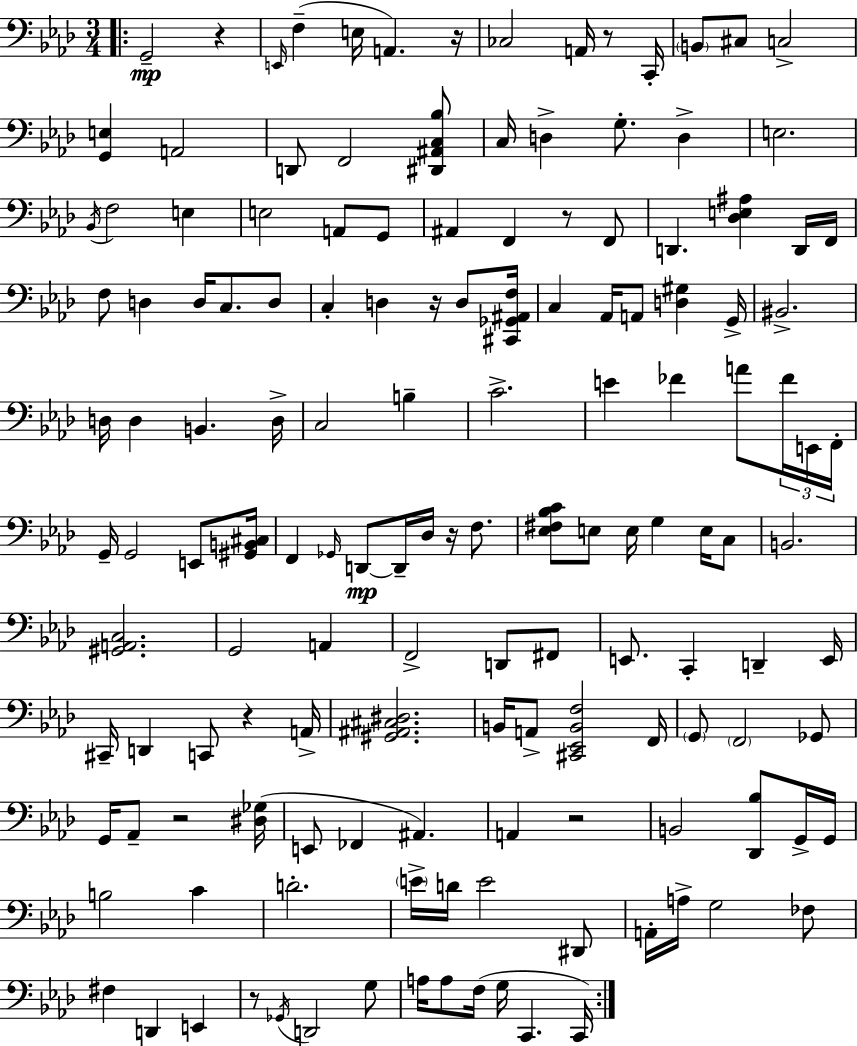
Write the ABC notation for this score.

X:1
T:
M:3/4
L:1/8
K:Ab clef=bass
|: !mp!!tenuto!G,,4 z2 | {=E,,/2} (!tenuto!F,2 =E,/2 =A,,3) z/2 | _C,4 =A,,/2 z .=C,,/2 | =B,, ^C, !accent!=C,4 |
[G,,=E,]2 =A,,4 | =D,, F,,4 [^D,,^A,,C,B,] | C,/2 !accent!=D,2 .G,3/2 !accent!=D,2 | =E,6 |
{/B,,/2} F,4 =E,2 | =E,4 =A,, G,, | ^A,,2 F,,2 z F,, | =D,,3 [_D,=E,^A,]2 =D,,/2 F,,/2 |
F, =D,2 =D,/2 C,3/2 =D, | .C,2 =D,2 z/2 =D, [^C,,_G,,^A,,F,]/2 | C,2 A,,/2 =A,, [=D,^G,]2 !accent!=G,,/2 | !accent!^B,,6 |
=D,/2 =D,2 =B,,3 !accent!=D,/2 | C,4 !tenuto!=B,2 | !accent!C6 | =E2 _F2 =A (3_F/2 =E,,/2 .=F,,/2 |
!tenuto!G,,/2 G,,4 =E,, [^G,,=B,,^C,]/2 | F,,2 {_G,,/2} !mp!=D,,- !tenuto!=D,,/2 _D,/2 z/2 F,3/2 | [E,^F,B,C] =E, =E,/2 G,2 =E,/2 C, | =B,,6 |
[^G,,=A,,C,]6 | G,,4 =A,,2 | !accent!F,,4 =D,, ^F,, | =E,,3/2 .C,,2 !tenuto!=D,,2 =E,,/2 |
!tenuto!^C,,/2 =D,,2 =C,, z2 !accent!=A,,/2 | [^G,,^A,,^C,^D,]6 | =B,,/2 !accent!=A,, [^C,,E,,=B,,F,]4 F,,/2 | G,, F,,4 _G,, |
G,,/2 !tenuto!A,, z4 ([^D,_G,]/2 | =E,, _F,,2 ^A,,3) | =A,,2 z4 | =B,,4 [D,,_B,] !accent!G,,/2 G,,/2 |
=B,4 C2 | .=D6 | !accent!=E/2 =D/2 =E4 ^D,, | .=A,,/2 !accent!=A,/2 G,4 _F, |
^F,2 =D,,2 =E,,2 | z {/_G,,/2} =D,,4 =G, | =A,/2 =A, (F,/2 G,/2 C,,3 C,,/2) :|